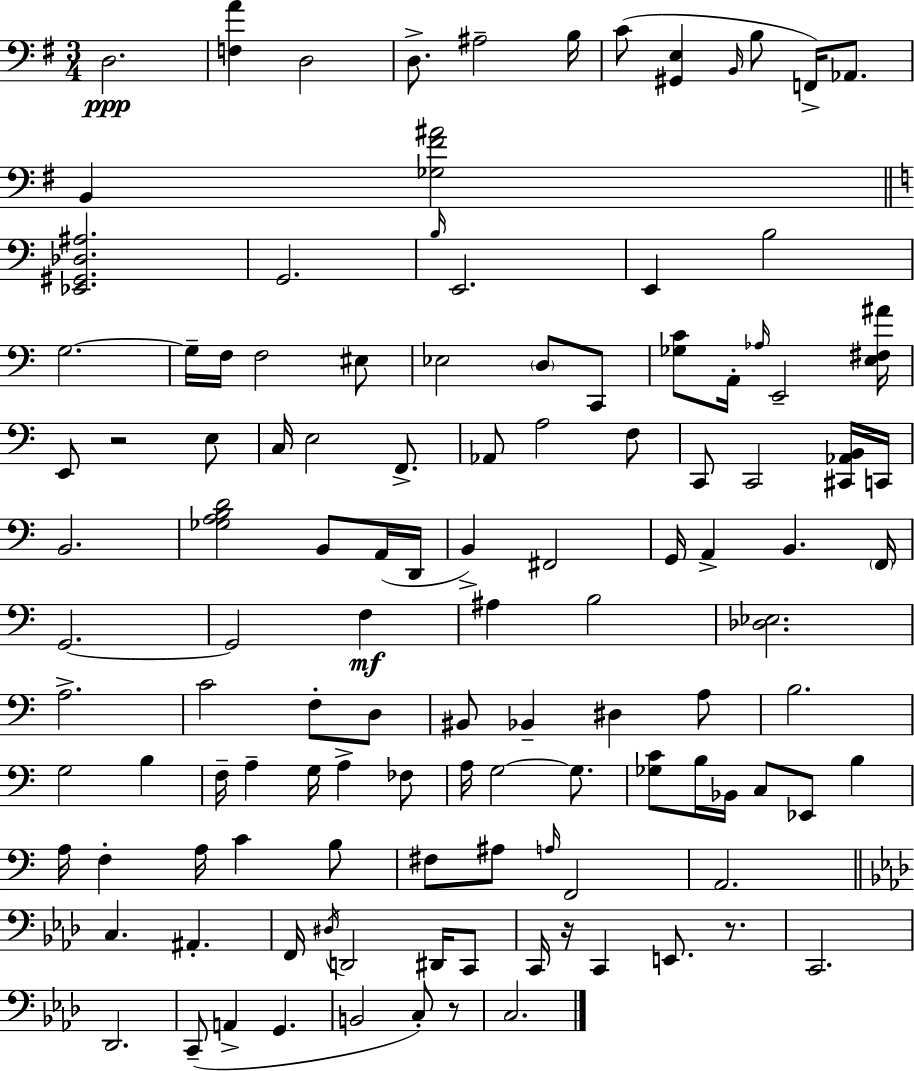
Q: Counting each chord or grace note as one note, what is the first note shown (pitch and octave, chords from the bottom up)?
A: D3